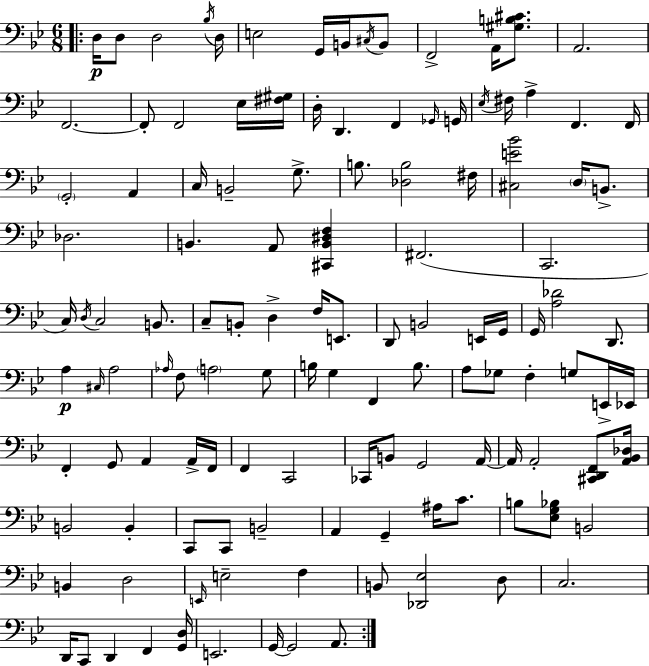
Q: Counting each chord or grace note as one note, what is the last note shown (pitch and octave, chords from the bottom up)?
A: A2